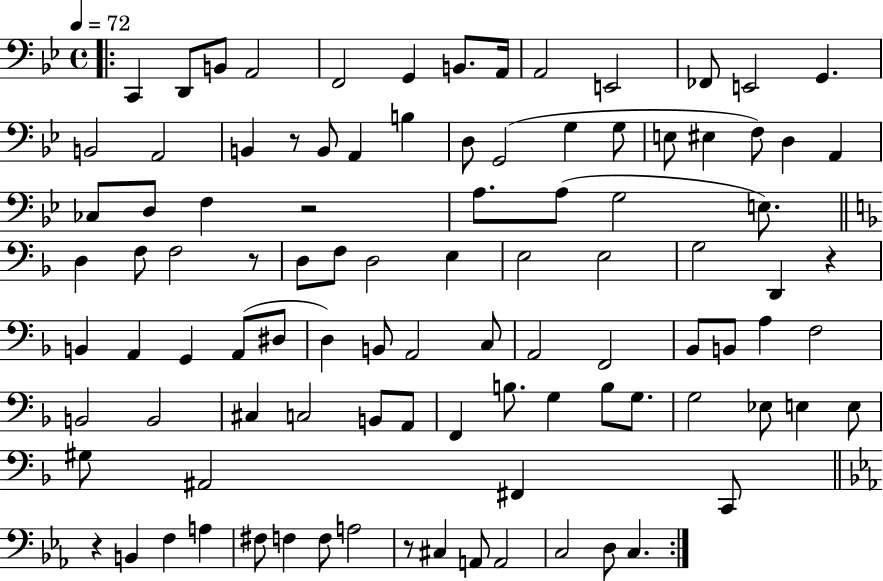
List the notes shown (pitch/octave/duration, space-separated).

C2/q D2/e B2/e A2/h F2/h G2/q B2/e. A2/s A2/h E2/h Fb2/e E2/h G2/q. B2/h A2/h B2/q R/e B2/e A2/q B3/q D3/e G2/h G3/q G3/e E3/e E#3/q F3/e D3/q A2/q Cb3/e D3/e F3/q R/h A3/e. A3/e G3/h E3/e. D3/q F3/e F3/h R/e D3/e F3/e D3/h E3/q E3/h E3/h G3/h D2/q R/q B2/q A2/q G2/q A2/e D#3/e D3/q B2/e A2/h C3/e A2/h F2/h Bb2/e B2/e A3/q F3/h B2/h B2/h C#3/q C3/h B2/e A2/e F2/q B3/e. G3/q B3/e G3/e. G3/h Eb3/e E3/q E3/e G#3/e A#2/h F#2/q C2/e R/q B2/q F3/q A3/q F#3/e F3/q F3/e A3/h R/e C#3/q A2/e A2/h C3/h D3/e C3/q.